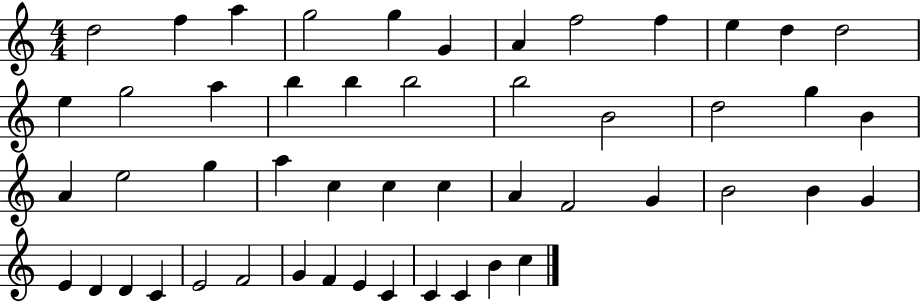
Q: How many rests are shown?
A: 0